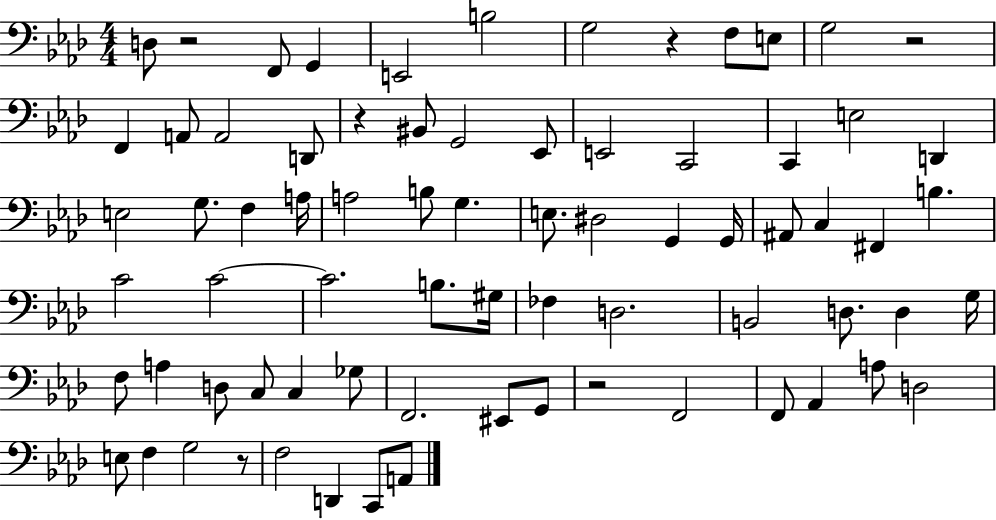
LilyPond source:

{
  \clef bass
  \numericTimeSignature
  \time 4/4
  \key aes \major
  d8 r2 f,8 g,4 | e,2 b2 | g2 r4 f8 e8 | g2 r2 | \break f,4 a,8 a,2 d,8 | r4 bis,8 g,2 ees,8 | e,2 c,2 | c,4 e2 d,4 | \break e2 g8. f4 a16 | a2 b8 g4. | e8. dis2 g,4 g,16 | ais,8 c4 fis,4 b4. | \break c'2 c'2~ | c'2. b8. gis16 | fes4 d2. | b,2 d8. d4 g16 | \break f8 a4 d8 c8 c4 ges8 | f,2. eis,8 g,8 | r2 f,2 | f,8 aes,4 a8 d2 | \break e8 f4 g2 r8 | f2 d,4 c,8 a,8 | \bar "|."
}